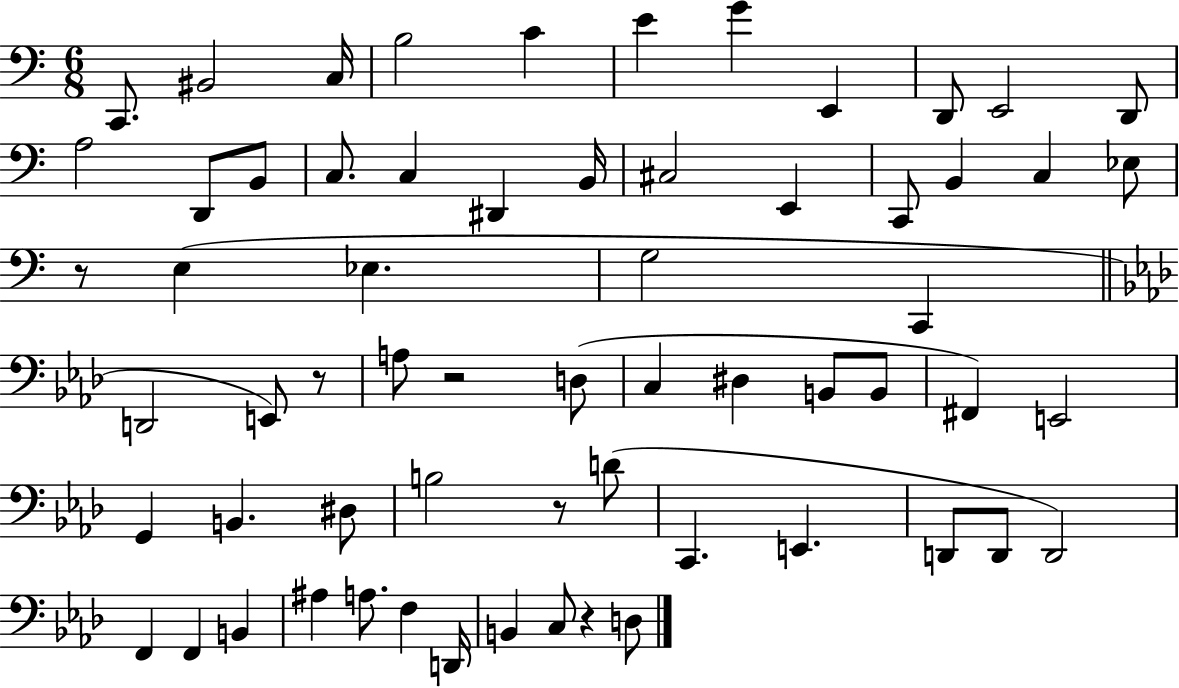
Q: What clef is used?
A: bass